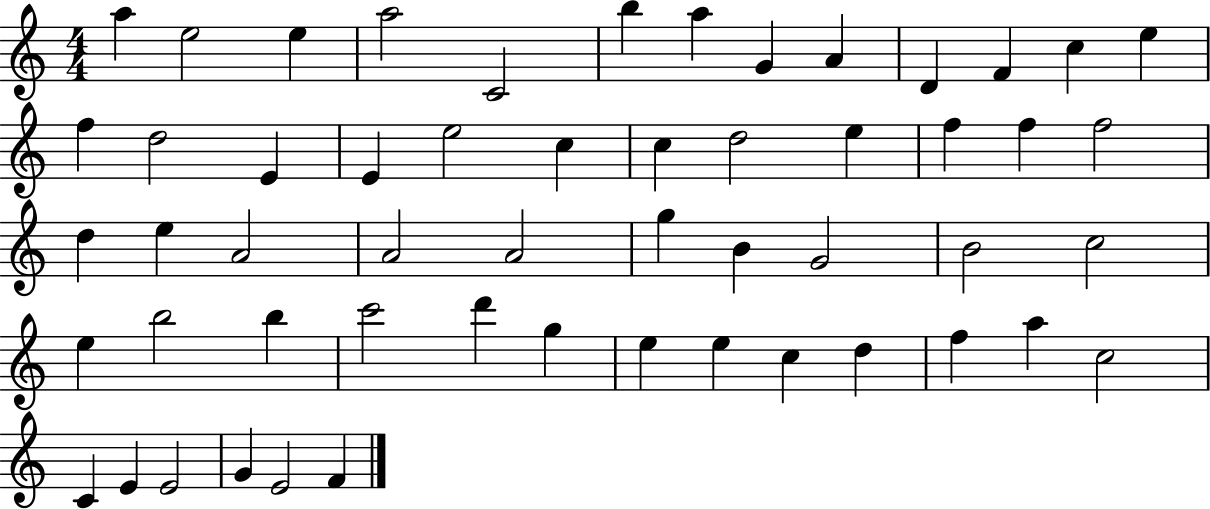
{
  \clef treble
  \numericTimeSignature
  \time 4/4
  \key c \major
  a''4 e''2 e''4 | a''2 c'2 | b''4 a''4 g'4 a'4 | d'4 f'4 c''4 e''4 | \break f''4 d''2 e'4 | e'4 e''2 c''4 | c''4 d''2 e''4 | f''4 f''4 f''2 | \break d''4 e''4 a'2 | a'2 a'2 | g''4 b'4 g'2 | b'2 c''2 | \break e''4 b''2 b''4 | c'''2 d'''4 g''4 | e''4 e''4 c''4 d''4 | f''4 a''4 c''2 | \break c'4 e'4 e'2 | g'4 e'2 f'4 | \bar "|."
}